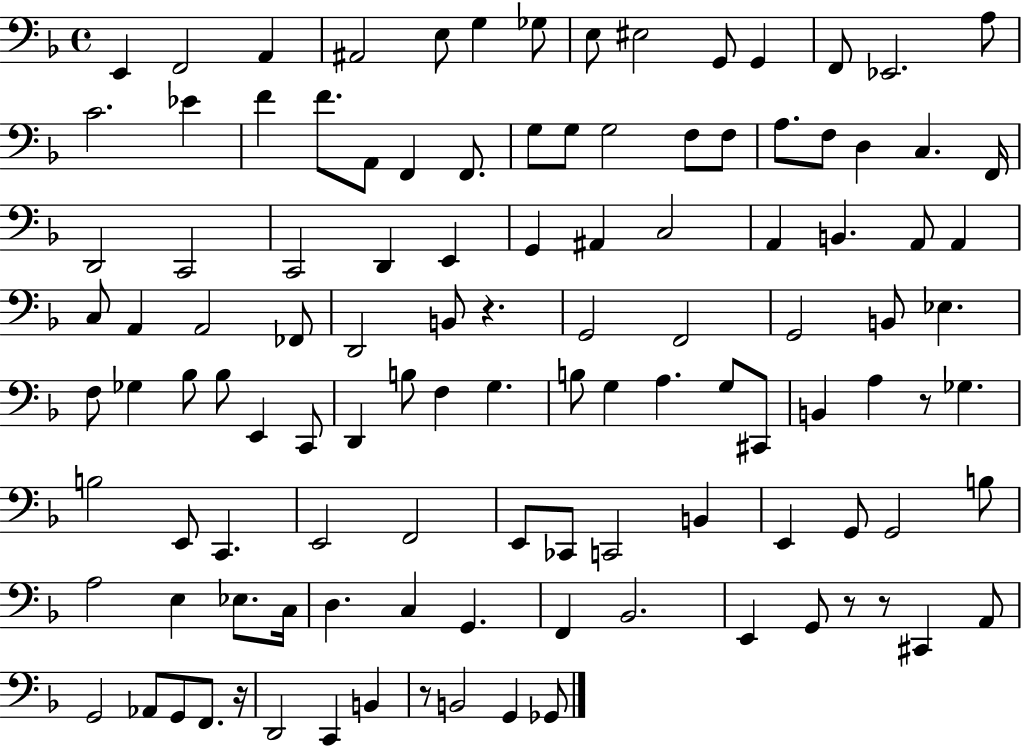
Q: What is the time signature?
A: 4/4